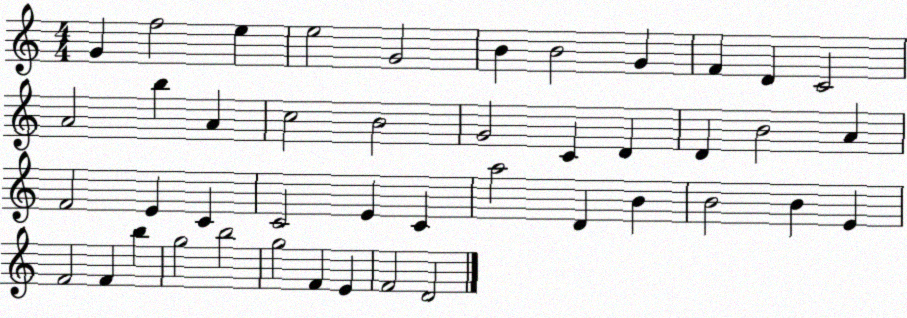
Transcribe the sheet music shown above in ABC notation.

X:1
T:
M:4/4
L:1/8
K:C
G2 f4 e2 | e4 G4 | B2 B4 G2 | F2 D2 C4 |
A4 b2 A2 | c4 B4 | G4 C2 D2 | D2 B4 A2 |
F4 E2 C2 | C4 E2 C2 | a4 D2 B2 | B4 B2 E2 |
F4 F2 b2 | g4 b4 | g4 F2 E2 | F4 D4 |]